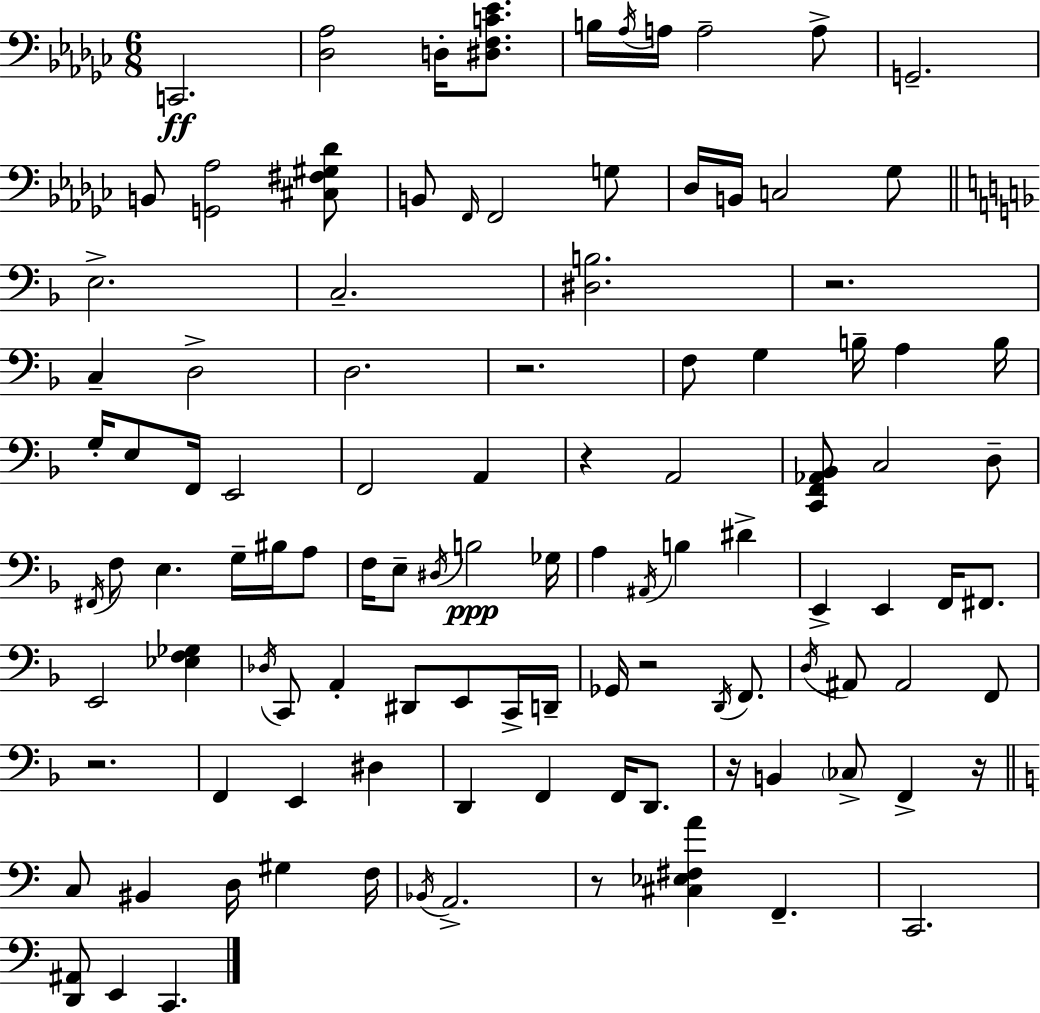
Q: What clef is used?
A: bass